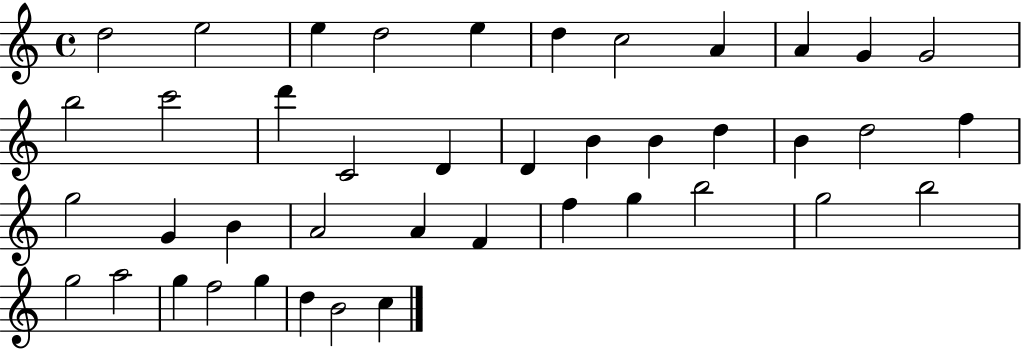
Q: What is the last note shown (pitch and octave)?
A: C5